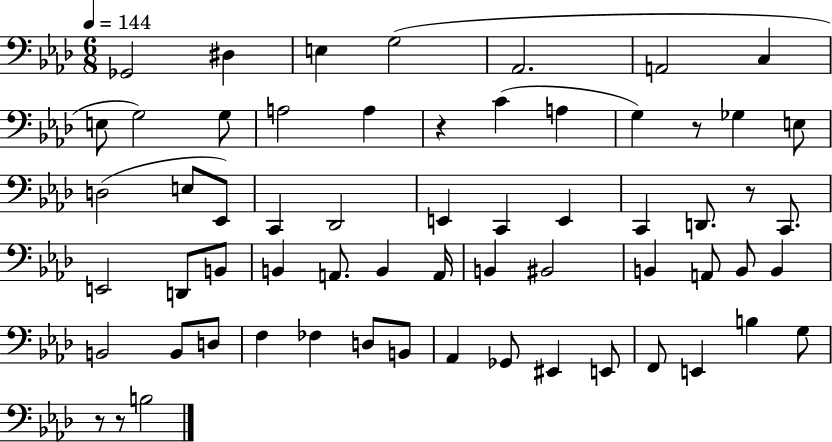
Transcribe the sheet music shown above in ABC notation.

X:1
T:
M:6/8
L:1/8
Q:1/4=144
K:Ab clef=bass
_G,,4 ^D,2 | =E,2 (G,4 | A,,6 | =A,,4 C,2 |
=E, G,4) G, | =A,4 =A,2 | z2 (C2 =A,2 | G,2) z _G,2 =E, |
(=D,4 =E, _E,,) | C,,2 D,,4 | =E,,2 C,,2 =E,,2 | C,,2 =D,,3/2 z C,,3/2 |
=E,,4 =D,, =B,, | =B,,2 =A,,3/2 =B,,2 =A,,/2 | =B,,2 ^B,,4 | =B,,2 =A,, =B,, =B,,2 |
=B,,4 =B,, =D, | F,2 _F,2 =D, =B,, | A,,2 _G,, ^E,,2 =E,, | F,, =E,,2 =B,2 G, |
z z =B,4 |]